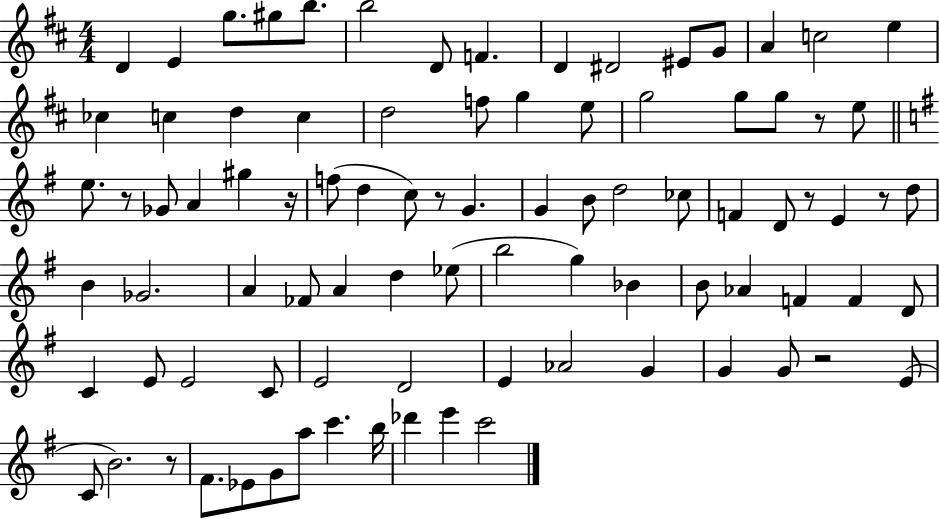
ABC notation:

X:1
T:
M:4/4
L:1/8
K:D
D2 E2 g3/2 ^g b3/2 | b4 D =F3 | D2 ^D4 ^E G | A2 =c4 e2 |
_c2 =c2 d2 =c2 | d4 =f g2 e | g4 g g z e ||
K:G
e3/2 z _G A2 ^g2 z/2 | (=f d2 c) z G3 | G2 B d4 _c | =F2 D z E2 z d |
B2 _G6 | A2 _F A2 d2 (_e | b4 g2) _B2 | B _A2 =F2 =F2 D |
C2 E E4 C | E4 D4 | E2 _A4 G2 | G2 G z4 (E |
C B6) z | F3/2 _E G a c'3 b/2 | _d'2 e'2 c'4 |]